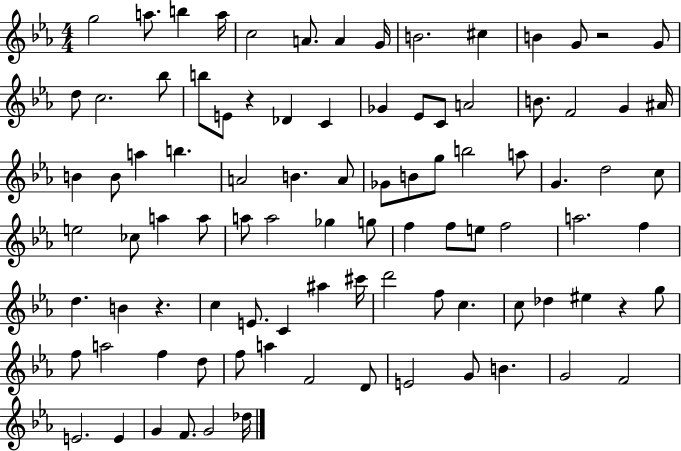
{
  \clef treble
  \numericTimeSignature
  \time 4/4
  \key ees \major
  g''2 a''8. b''4 a''16 | c''2 a'8. a'4 g'16 | b'2. cis''4 | b'4 g'8 r2 g'8 | \break d''8 c''2. bes''8 | b''8 e'8 r4 des'4 c'4 | ges'4 ees'8 c'8 a'2 | b'8. f'2 g'4 ais'16 | \break b'4 b'8 a''4 b''4. | a'2 b'4. a'8 | ges'8 b'8 g''8 b''2 a''8 | g'4. d''2 c''8 | \break e''2 ces''8 a''4 a''8 | a''8 a''2 ges''4 g''8 | f''4 f''8 e''8 f''2 | a''2. f''4 | \break d''4. b'4 r4. | c''4 e'8. c'4 ais''4 cis'''16 | d'''2 f''8 c''4. | c''8 des''4 eis''4 r4 g''8 | \break f''8 a''2 f''4 d''8 | f''8 a''4 f'2 d'8 | e'2 g'8 b'4. | g'2 f'2 | \break e'2. e'4 | g'4 f'8. g'2 des''16 | \bar "|."
}